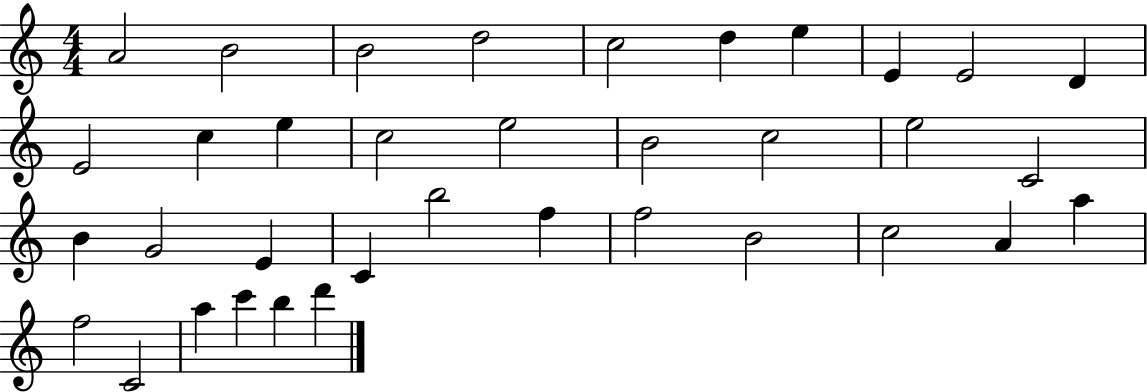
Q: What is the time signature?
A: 4/4